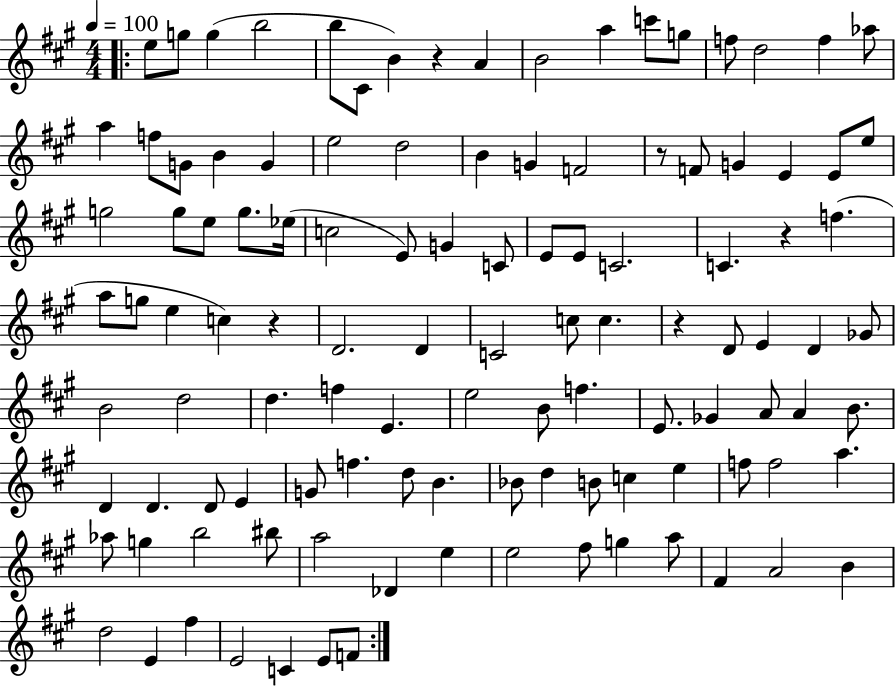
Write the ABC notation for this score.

X:1
T:
M:4/4
L:1/8
Q:1/4=100
K:A
|: e =g (=g2 b4 | b C B2) z2 A2 | B4 a2 =c' =g | =f d4 =f2 _a |
a2 =f =G B2 =G2 | e4 d4 | B2 =G2 =F4 | z =F =G2 E2 E e |
=g4 =g e =g3/2 (_e/2 | =c4 E) =G2 =C | E E =C6 | =C3 z2 (=f3 |
a =g e2 =c2) z2 | D6 D2 | =C4 =c =c3 | z2 D E2 D2 _G |
B4 d4 | d3 =f2 E3 | e4 B =f3 | E3/2 _G2 A A2 B3/2 |
D2 D3 D E2 | =G =f3 d B3 | _B d2 =B =c2 e2 | =f =f4 a3 |
_a =g2 b4 ^b | a4 _D2 e2 | e4 f =g2 a | F2 A4 B2 |
d4 E2 f2 | E4 =C2 E =F :|